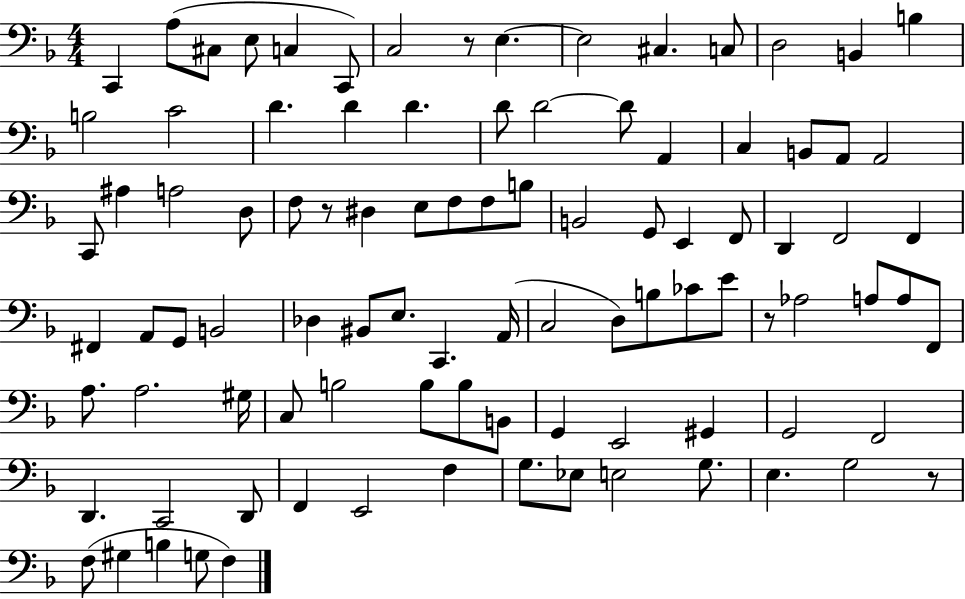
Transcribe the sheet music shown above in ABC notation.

X:1
T:
M:4/4
L:1/8
K:F clef=bass
C,,2 (A, ^C, E, =C,2 =C,,) | C,4 z E,3- | E,4 ^C,3 =C, | D,4 =B,,2 =B,2 |
=B,4 C4 | D3 D2 D3 | D D4- D A,,2 | C,2 =B,, A,, A,,4 |
C,, ^A,2 =A,4 D, | F, z ^D,2 E, F, F, =B, | =B,,4 G,, E,,2 F,, | D,,2 F,,4 F,,2 |
^F,,2 A,, G,, =B,,4 | _D,2 ^B,, E,3/2 C,,3 (A,,/2 | C,4 D,) =B, _C E | z _A,4 =A, =A, F,, |
A,3/2 A,6 ^G,/2 | C, =B,4 =B, =B, =B,, | G,,2 E,,4 ^G,,2 | G,,4 F,,4 |
D,,3 C,,4 D,, | F,,2 E,,4 F,2 | G,3/2 _E, =E,4 G,3/2 | E,3 G,4 z |
(F, ^G,2 =B,2 =G, F,2) |]